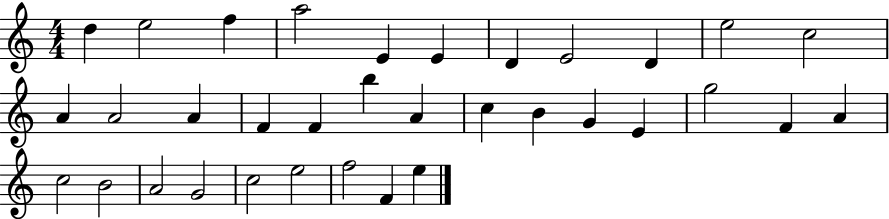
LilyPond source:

{
  \clef treble
  \numericTimeSignature
  \time 4/4
  \key c \major
  d''4 e''2 f''4 | a''2 e'4 e'4 | d'4 e'2 d'4 | e''2 c''2 | \break a'4 a'2 a'4 | f'4 f'4 b''4 a'4 | c''4 b'4 g'4 e'4 | g''2 f'4 a'4 | \break c''2 b'2 | a'2 g'2 | c''2 e''2 | f''2 f'4 e''4 | \break \bar "|."
}